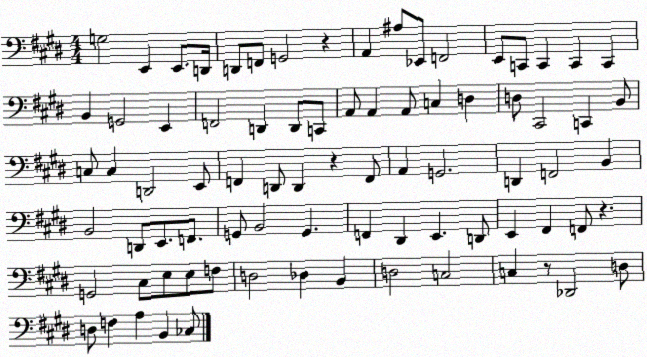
X:1
T:
M:4/4
L:1/8
K:E clef=bass
=G,4 E,,2 E,,3/2 =D,,/2 | =D,, =F,, =G,,4 z2 | A,,2 ^A, _E,, =F,,4 | E,, =C,, =C,,2 =C,,2 =C,,2 |
B,,2 =G,,4 E,,2 | =F,,4 =D,,2 =D,, =C,, | A,, A,,2 A,, =C,2 =D,2 | =D, C,,4 =C,,2 B,, |
=C, =C,2 =D,,4 E,, | =F,,2 =D,, =D,,2 z2 =F,, | A,,2 =G,,6 | =D,,2 =F,,4 B,,2 |
B,,4 =D,, E,,3/2 =F,,3/2 | =G,, B,,4 =G,,3 | =F,,2 D,,2 E,,3 =D,, | E,,2 F,,2 =F,, z3 |
=G,,4 C, E, E, =F, | =D,4 _D,2 B,,2 | =D,4 =C,4 | =C,2 z _D,,4 =D, |
=D, =F,2 A,2 B,,2 _C, |]